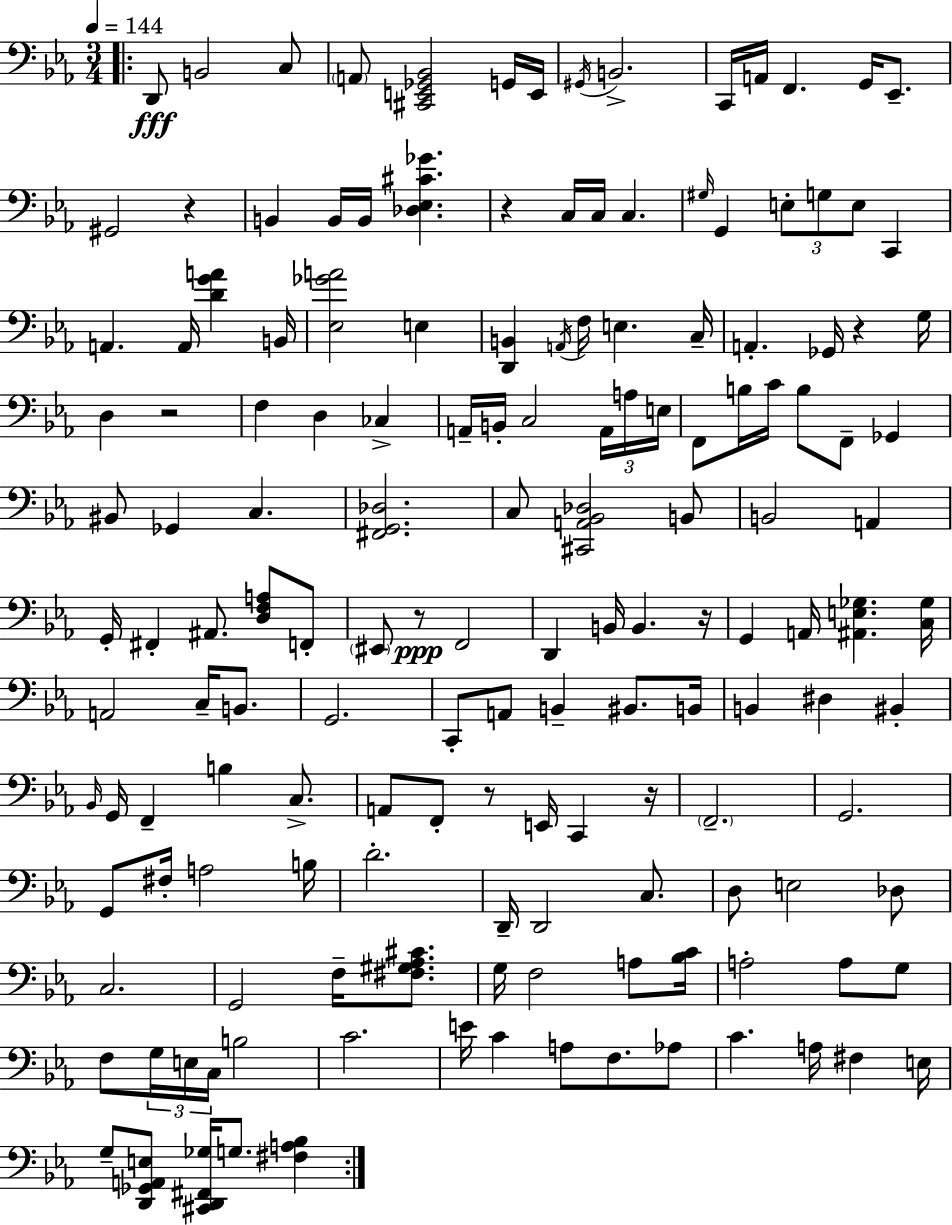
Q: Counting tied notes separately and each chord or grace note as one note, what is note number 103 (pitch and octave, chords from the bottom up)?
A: F2